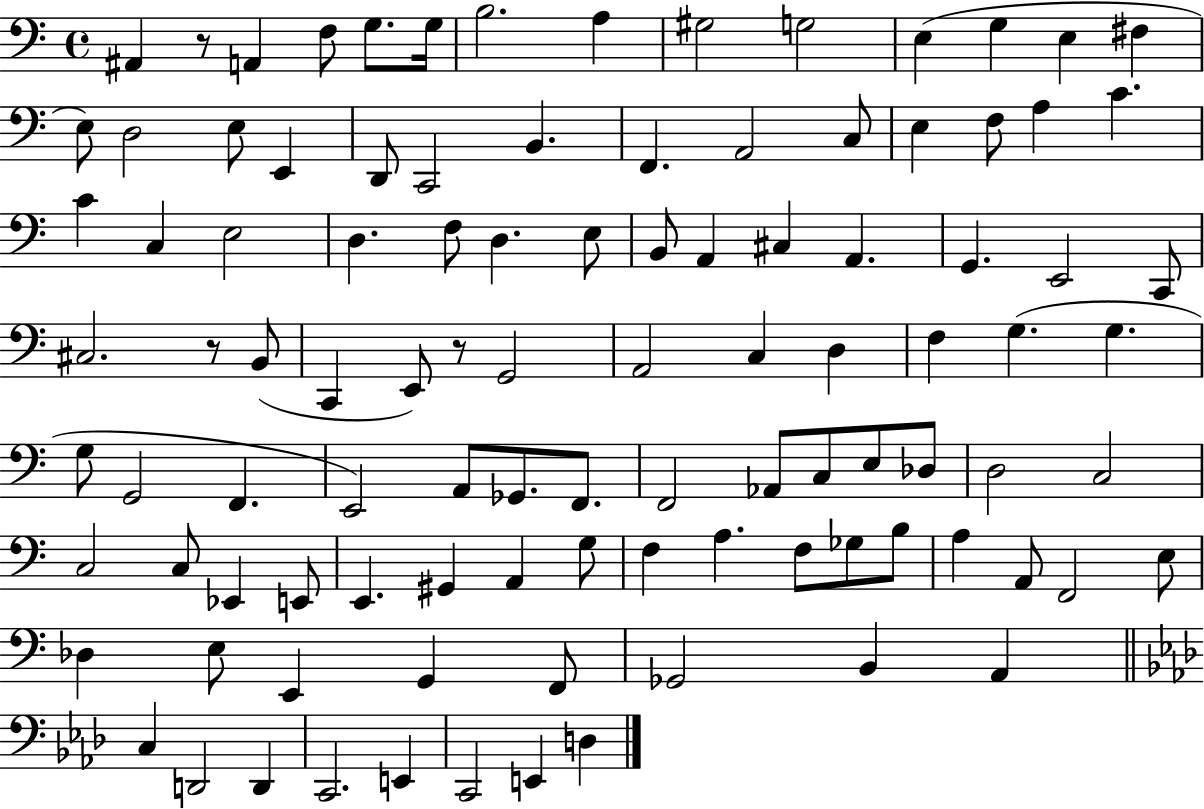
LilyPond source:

{
  \clef bass
  \time 4/4
  \defaultTimeSignature
  \key c \major
  ais,4 r8 a,4 f8 g8. g16 | b2. a4 | gis2 g2 | e4( g4 e4 fis4 | \break e8) d2 e8 e,4 | d,8 c,2 b,4. | f,4. a,2 c8 | e4 f8 a4 c'4. | \break c'4 c4 e2 | d4. f8 d4. e8 | b,8 a,4 cis4 a,4. | g,4. e,2 c,8 | \break cis2. r8 b,8( | c,4 e,8) r8 g,2 | a,2 c4 d4 | f4 g4.( g4. | \break g8 g,2 f,4. | e,2) a,8 ges,8. f,8. | f,2 aes,8 c8 e8 des8 | d2 c2 | \break c2 c8 ees,4 e,8 | e,4. gis,4 a,4 g8 | f4 a4. f8 ges8 b8 | a4 a,8 f,2 e8 | \break des4 e8 e,4 g,4 f,8 | ges,2 b,4 a,4 | \bar "||" \break \key aes \major c4 d,2 d,4 | c,2. e,4 | c,2 e,4 d4 | \bar "|."
}